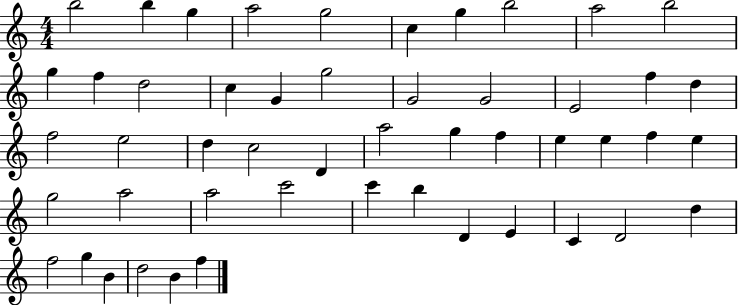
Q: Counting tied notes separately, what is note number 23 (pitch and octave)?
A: E5